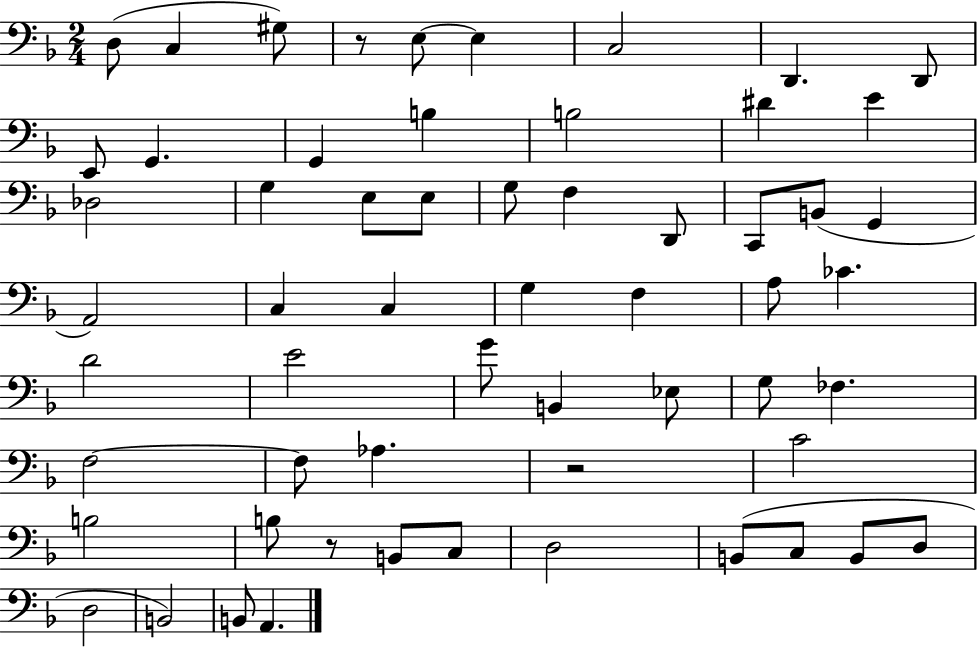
D3/e C3/q G#3/e R/e E3/e E3/q C3/h D2/q. D2/e E2/e G2/q. G2/q B3/q B3/h D#4/q E4/q Db3/h G3/q E3/e E3/e G3/e F3/q D2/e C2/e B2/e G2/q A2/h C3/q C3/q G3/q F3/q A3/e Cb4/q. D4/h E4/h G4/e B2/q Eb3/e G3/e Fb3/q. F3/h F3/e Ab3/q. R/h C4/h B3/h B3/e R/e B2/e C3/e D3/h B2/e C3/e B2/e D3/e D3/h B2/h B2/e A2/q.